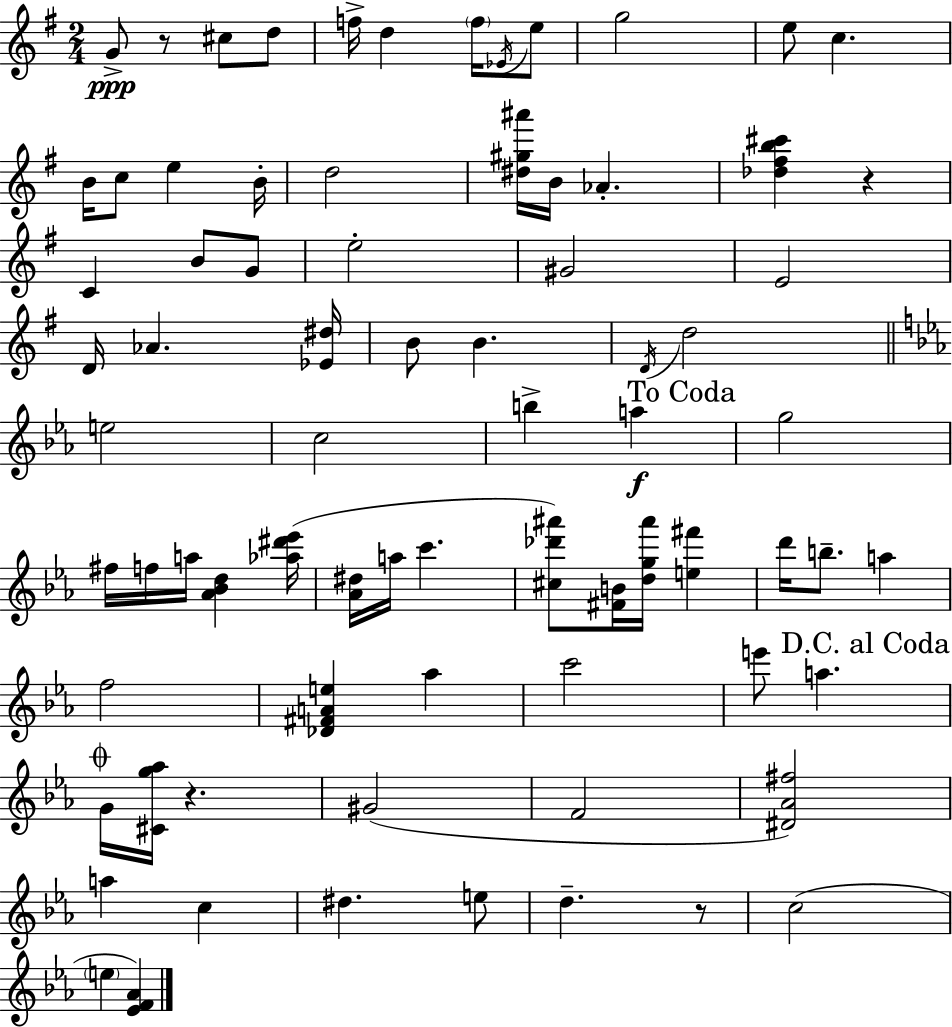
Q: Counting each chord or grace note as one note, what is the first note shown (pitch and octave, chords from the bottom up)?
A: G4